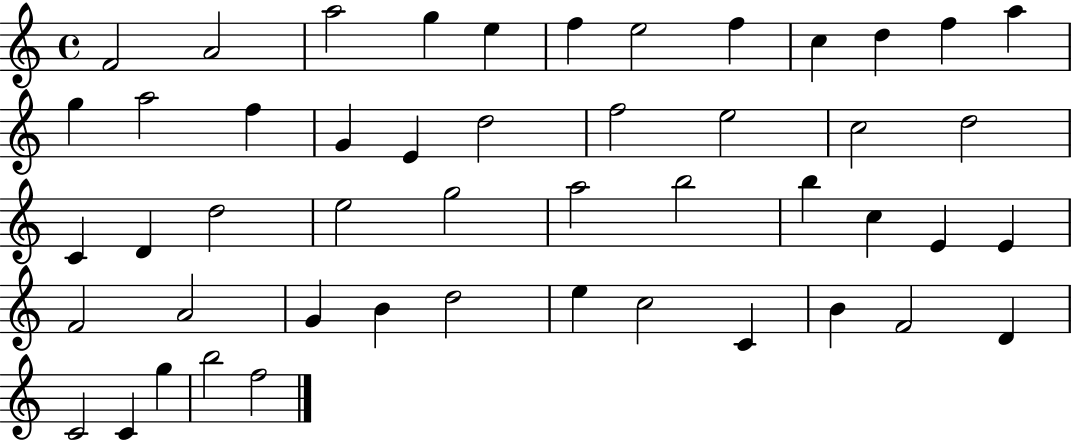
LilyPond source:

{
  \clef treble
  \time 4/4
  \defaultTimeSignature
  \key c \major
  f'2 a'2 | a''2 g''4 e''4 | f''4 e''2 f''4 | c''4 d''4 f''4 a''4 | \break g''4 a''2 f''4 | g'4 e'4 d''2 | f''2 e''2 | c''2 d''2 | \break c'4 d'4 d''2 | e''2 g''2 | a''2 b''2 | b''4 c''4 e'4 e'4 | \break f'2 a'2 | g'4 b'4 d''2 | e''4 c''2 c'4 | b'4 f'2 d'4 | \break c'2 c'4 g''4 | b''2 f''2 | \bar "|."
}